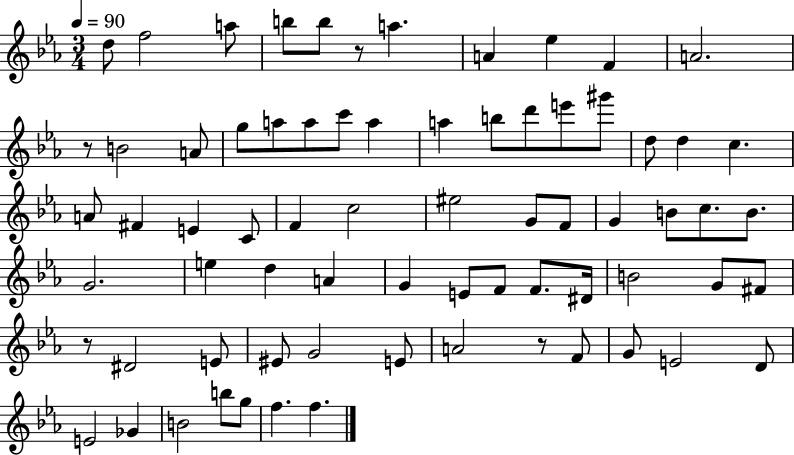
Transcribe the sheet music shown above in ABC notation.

X:1
T:
M:3/4
L:1/8
Q:1/4=90
K:Eb
d f4 =a | =b =b z =a3 | =A2 e2 F2 | =A6 |
z =B4 =A | g =a =a c' =a2 | =a2 =b d' =e' ^g' | d d2 c3 |
=A ^F2 =E2 C | F2 c4 | ^e4 G F | G2 =B c3/2 =B3/2 |
G6 | =e2 d2 =A2 | G2 =E F F3/2 ^D/2 | =B4 G ^F |
z ^D4 =E | ^E G4 =E | =A4 z F | G =E4 D |
=E4 _G2 | =B4 =b g | f3 f3 |]